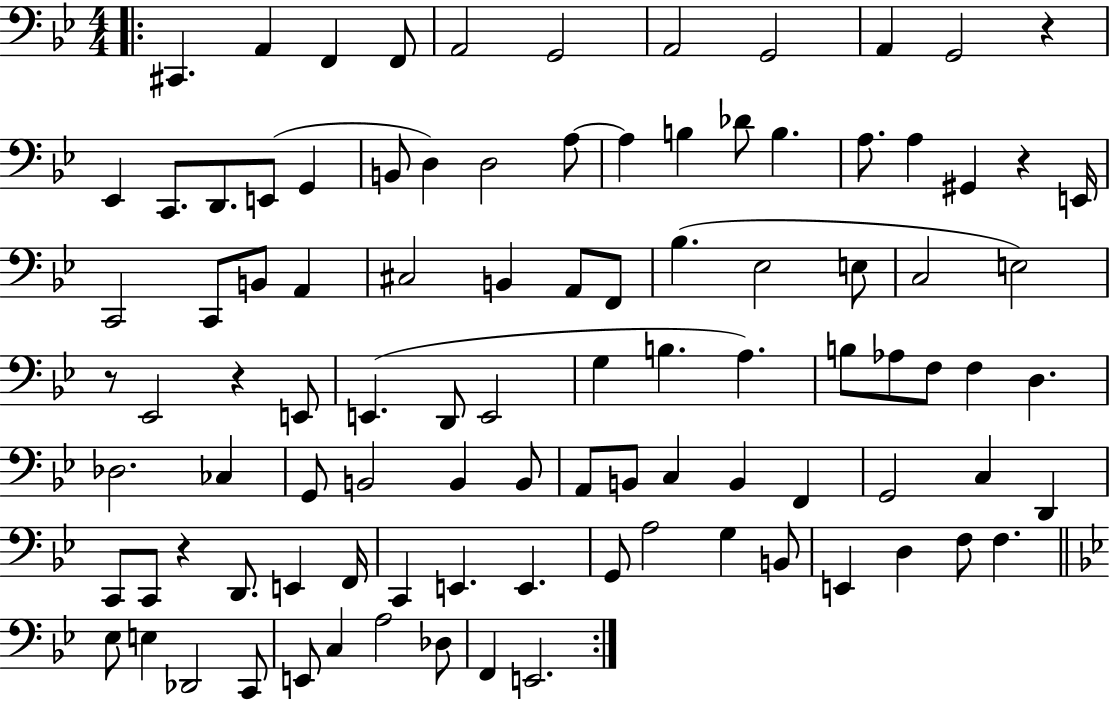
X:1
T:
M:4/4
L:1/8
K:Bb clef=bass
|: ^C,,3 A,,2 F,,2 F,, | A,,4 G,,4 | A,,4 G,,4 | A,,2 G,,4 z2 |
E,,2 C,,3/2 D,,3/2 (=E,, G,,2 | =B,, D,2) D,4 A,- | A,2 =B,2 _D =B,3 | A,3/2 A,2 ^G,,2 z2 =E,,/2 |
C,,4 C,, =B,, A,,2 | ^C,4 =B,,2 A,, F,, | (B,3 E,4 =E, | C,4 =E,4) |
z E,,4 z2 =E,, | (=E,,3 D,, =E,,4 | G,2 =B,3 A,3) | =B, _A, F, F,2 D,3 |
_D,6 _C,2 | G,, =B,,4 =B,,2 =B,, | A,, =B,, C,2 =B,,2 F,,2 | G,,4 C,2 D,,2 |
C,, C,, z2 D,,3/2 =E,,2 F,,/2 | C,,2 =E,,3 =E,,3 | G,, A,4 G,2 =B,, | =E,,2 D,2 F, F,3 ||
K:Bb clef=bass
E, =E,2 _D,,4 C,, | =E,, C,2 A,4 _D, | F,,2 =E,,6 :|